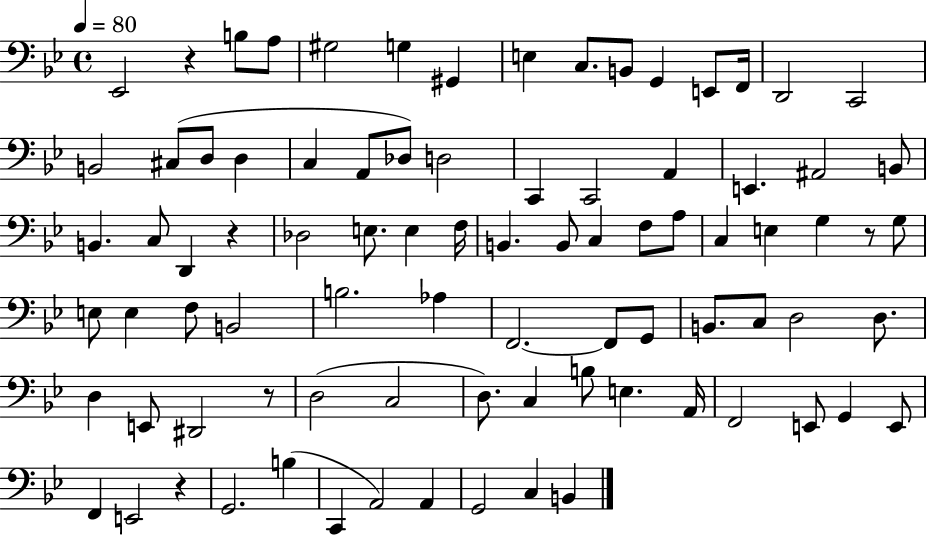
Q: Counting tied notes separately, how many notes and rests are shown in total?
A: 86